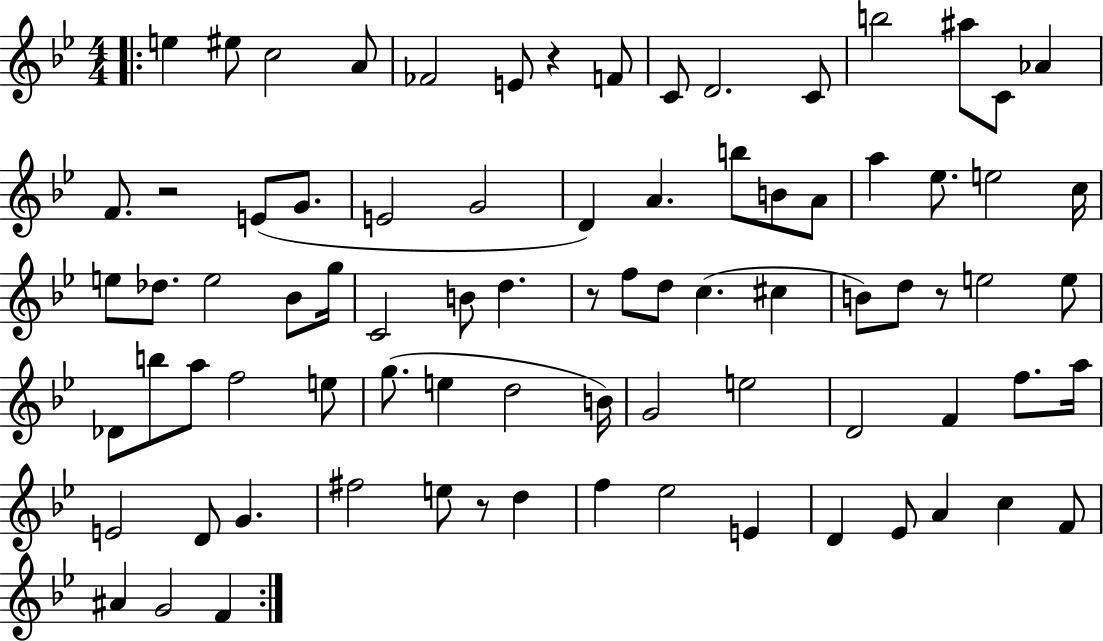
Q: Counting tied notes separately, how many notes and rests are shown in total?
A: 81